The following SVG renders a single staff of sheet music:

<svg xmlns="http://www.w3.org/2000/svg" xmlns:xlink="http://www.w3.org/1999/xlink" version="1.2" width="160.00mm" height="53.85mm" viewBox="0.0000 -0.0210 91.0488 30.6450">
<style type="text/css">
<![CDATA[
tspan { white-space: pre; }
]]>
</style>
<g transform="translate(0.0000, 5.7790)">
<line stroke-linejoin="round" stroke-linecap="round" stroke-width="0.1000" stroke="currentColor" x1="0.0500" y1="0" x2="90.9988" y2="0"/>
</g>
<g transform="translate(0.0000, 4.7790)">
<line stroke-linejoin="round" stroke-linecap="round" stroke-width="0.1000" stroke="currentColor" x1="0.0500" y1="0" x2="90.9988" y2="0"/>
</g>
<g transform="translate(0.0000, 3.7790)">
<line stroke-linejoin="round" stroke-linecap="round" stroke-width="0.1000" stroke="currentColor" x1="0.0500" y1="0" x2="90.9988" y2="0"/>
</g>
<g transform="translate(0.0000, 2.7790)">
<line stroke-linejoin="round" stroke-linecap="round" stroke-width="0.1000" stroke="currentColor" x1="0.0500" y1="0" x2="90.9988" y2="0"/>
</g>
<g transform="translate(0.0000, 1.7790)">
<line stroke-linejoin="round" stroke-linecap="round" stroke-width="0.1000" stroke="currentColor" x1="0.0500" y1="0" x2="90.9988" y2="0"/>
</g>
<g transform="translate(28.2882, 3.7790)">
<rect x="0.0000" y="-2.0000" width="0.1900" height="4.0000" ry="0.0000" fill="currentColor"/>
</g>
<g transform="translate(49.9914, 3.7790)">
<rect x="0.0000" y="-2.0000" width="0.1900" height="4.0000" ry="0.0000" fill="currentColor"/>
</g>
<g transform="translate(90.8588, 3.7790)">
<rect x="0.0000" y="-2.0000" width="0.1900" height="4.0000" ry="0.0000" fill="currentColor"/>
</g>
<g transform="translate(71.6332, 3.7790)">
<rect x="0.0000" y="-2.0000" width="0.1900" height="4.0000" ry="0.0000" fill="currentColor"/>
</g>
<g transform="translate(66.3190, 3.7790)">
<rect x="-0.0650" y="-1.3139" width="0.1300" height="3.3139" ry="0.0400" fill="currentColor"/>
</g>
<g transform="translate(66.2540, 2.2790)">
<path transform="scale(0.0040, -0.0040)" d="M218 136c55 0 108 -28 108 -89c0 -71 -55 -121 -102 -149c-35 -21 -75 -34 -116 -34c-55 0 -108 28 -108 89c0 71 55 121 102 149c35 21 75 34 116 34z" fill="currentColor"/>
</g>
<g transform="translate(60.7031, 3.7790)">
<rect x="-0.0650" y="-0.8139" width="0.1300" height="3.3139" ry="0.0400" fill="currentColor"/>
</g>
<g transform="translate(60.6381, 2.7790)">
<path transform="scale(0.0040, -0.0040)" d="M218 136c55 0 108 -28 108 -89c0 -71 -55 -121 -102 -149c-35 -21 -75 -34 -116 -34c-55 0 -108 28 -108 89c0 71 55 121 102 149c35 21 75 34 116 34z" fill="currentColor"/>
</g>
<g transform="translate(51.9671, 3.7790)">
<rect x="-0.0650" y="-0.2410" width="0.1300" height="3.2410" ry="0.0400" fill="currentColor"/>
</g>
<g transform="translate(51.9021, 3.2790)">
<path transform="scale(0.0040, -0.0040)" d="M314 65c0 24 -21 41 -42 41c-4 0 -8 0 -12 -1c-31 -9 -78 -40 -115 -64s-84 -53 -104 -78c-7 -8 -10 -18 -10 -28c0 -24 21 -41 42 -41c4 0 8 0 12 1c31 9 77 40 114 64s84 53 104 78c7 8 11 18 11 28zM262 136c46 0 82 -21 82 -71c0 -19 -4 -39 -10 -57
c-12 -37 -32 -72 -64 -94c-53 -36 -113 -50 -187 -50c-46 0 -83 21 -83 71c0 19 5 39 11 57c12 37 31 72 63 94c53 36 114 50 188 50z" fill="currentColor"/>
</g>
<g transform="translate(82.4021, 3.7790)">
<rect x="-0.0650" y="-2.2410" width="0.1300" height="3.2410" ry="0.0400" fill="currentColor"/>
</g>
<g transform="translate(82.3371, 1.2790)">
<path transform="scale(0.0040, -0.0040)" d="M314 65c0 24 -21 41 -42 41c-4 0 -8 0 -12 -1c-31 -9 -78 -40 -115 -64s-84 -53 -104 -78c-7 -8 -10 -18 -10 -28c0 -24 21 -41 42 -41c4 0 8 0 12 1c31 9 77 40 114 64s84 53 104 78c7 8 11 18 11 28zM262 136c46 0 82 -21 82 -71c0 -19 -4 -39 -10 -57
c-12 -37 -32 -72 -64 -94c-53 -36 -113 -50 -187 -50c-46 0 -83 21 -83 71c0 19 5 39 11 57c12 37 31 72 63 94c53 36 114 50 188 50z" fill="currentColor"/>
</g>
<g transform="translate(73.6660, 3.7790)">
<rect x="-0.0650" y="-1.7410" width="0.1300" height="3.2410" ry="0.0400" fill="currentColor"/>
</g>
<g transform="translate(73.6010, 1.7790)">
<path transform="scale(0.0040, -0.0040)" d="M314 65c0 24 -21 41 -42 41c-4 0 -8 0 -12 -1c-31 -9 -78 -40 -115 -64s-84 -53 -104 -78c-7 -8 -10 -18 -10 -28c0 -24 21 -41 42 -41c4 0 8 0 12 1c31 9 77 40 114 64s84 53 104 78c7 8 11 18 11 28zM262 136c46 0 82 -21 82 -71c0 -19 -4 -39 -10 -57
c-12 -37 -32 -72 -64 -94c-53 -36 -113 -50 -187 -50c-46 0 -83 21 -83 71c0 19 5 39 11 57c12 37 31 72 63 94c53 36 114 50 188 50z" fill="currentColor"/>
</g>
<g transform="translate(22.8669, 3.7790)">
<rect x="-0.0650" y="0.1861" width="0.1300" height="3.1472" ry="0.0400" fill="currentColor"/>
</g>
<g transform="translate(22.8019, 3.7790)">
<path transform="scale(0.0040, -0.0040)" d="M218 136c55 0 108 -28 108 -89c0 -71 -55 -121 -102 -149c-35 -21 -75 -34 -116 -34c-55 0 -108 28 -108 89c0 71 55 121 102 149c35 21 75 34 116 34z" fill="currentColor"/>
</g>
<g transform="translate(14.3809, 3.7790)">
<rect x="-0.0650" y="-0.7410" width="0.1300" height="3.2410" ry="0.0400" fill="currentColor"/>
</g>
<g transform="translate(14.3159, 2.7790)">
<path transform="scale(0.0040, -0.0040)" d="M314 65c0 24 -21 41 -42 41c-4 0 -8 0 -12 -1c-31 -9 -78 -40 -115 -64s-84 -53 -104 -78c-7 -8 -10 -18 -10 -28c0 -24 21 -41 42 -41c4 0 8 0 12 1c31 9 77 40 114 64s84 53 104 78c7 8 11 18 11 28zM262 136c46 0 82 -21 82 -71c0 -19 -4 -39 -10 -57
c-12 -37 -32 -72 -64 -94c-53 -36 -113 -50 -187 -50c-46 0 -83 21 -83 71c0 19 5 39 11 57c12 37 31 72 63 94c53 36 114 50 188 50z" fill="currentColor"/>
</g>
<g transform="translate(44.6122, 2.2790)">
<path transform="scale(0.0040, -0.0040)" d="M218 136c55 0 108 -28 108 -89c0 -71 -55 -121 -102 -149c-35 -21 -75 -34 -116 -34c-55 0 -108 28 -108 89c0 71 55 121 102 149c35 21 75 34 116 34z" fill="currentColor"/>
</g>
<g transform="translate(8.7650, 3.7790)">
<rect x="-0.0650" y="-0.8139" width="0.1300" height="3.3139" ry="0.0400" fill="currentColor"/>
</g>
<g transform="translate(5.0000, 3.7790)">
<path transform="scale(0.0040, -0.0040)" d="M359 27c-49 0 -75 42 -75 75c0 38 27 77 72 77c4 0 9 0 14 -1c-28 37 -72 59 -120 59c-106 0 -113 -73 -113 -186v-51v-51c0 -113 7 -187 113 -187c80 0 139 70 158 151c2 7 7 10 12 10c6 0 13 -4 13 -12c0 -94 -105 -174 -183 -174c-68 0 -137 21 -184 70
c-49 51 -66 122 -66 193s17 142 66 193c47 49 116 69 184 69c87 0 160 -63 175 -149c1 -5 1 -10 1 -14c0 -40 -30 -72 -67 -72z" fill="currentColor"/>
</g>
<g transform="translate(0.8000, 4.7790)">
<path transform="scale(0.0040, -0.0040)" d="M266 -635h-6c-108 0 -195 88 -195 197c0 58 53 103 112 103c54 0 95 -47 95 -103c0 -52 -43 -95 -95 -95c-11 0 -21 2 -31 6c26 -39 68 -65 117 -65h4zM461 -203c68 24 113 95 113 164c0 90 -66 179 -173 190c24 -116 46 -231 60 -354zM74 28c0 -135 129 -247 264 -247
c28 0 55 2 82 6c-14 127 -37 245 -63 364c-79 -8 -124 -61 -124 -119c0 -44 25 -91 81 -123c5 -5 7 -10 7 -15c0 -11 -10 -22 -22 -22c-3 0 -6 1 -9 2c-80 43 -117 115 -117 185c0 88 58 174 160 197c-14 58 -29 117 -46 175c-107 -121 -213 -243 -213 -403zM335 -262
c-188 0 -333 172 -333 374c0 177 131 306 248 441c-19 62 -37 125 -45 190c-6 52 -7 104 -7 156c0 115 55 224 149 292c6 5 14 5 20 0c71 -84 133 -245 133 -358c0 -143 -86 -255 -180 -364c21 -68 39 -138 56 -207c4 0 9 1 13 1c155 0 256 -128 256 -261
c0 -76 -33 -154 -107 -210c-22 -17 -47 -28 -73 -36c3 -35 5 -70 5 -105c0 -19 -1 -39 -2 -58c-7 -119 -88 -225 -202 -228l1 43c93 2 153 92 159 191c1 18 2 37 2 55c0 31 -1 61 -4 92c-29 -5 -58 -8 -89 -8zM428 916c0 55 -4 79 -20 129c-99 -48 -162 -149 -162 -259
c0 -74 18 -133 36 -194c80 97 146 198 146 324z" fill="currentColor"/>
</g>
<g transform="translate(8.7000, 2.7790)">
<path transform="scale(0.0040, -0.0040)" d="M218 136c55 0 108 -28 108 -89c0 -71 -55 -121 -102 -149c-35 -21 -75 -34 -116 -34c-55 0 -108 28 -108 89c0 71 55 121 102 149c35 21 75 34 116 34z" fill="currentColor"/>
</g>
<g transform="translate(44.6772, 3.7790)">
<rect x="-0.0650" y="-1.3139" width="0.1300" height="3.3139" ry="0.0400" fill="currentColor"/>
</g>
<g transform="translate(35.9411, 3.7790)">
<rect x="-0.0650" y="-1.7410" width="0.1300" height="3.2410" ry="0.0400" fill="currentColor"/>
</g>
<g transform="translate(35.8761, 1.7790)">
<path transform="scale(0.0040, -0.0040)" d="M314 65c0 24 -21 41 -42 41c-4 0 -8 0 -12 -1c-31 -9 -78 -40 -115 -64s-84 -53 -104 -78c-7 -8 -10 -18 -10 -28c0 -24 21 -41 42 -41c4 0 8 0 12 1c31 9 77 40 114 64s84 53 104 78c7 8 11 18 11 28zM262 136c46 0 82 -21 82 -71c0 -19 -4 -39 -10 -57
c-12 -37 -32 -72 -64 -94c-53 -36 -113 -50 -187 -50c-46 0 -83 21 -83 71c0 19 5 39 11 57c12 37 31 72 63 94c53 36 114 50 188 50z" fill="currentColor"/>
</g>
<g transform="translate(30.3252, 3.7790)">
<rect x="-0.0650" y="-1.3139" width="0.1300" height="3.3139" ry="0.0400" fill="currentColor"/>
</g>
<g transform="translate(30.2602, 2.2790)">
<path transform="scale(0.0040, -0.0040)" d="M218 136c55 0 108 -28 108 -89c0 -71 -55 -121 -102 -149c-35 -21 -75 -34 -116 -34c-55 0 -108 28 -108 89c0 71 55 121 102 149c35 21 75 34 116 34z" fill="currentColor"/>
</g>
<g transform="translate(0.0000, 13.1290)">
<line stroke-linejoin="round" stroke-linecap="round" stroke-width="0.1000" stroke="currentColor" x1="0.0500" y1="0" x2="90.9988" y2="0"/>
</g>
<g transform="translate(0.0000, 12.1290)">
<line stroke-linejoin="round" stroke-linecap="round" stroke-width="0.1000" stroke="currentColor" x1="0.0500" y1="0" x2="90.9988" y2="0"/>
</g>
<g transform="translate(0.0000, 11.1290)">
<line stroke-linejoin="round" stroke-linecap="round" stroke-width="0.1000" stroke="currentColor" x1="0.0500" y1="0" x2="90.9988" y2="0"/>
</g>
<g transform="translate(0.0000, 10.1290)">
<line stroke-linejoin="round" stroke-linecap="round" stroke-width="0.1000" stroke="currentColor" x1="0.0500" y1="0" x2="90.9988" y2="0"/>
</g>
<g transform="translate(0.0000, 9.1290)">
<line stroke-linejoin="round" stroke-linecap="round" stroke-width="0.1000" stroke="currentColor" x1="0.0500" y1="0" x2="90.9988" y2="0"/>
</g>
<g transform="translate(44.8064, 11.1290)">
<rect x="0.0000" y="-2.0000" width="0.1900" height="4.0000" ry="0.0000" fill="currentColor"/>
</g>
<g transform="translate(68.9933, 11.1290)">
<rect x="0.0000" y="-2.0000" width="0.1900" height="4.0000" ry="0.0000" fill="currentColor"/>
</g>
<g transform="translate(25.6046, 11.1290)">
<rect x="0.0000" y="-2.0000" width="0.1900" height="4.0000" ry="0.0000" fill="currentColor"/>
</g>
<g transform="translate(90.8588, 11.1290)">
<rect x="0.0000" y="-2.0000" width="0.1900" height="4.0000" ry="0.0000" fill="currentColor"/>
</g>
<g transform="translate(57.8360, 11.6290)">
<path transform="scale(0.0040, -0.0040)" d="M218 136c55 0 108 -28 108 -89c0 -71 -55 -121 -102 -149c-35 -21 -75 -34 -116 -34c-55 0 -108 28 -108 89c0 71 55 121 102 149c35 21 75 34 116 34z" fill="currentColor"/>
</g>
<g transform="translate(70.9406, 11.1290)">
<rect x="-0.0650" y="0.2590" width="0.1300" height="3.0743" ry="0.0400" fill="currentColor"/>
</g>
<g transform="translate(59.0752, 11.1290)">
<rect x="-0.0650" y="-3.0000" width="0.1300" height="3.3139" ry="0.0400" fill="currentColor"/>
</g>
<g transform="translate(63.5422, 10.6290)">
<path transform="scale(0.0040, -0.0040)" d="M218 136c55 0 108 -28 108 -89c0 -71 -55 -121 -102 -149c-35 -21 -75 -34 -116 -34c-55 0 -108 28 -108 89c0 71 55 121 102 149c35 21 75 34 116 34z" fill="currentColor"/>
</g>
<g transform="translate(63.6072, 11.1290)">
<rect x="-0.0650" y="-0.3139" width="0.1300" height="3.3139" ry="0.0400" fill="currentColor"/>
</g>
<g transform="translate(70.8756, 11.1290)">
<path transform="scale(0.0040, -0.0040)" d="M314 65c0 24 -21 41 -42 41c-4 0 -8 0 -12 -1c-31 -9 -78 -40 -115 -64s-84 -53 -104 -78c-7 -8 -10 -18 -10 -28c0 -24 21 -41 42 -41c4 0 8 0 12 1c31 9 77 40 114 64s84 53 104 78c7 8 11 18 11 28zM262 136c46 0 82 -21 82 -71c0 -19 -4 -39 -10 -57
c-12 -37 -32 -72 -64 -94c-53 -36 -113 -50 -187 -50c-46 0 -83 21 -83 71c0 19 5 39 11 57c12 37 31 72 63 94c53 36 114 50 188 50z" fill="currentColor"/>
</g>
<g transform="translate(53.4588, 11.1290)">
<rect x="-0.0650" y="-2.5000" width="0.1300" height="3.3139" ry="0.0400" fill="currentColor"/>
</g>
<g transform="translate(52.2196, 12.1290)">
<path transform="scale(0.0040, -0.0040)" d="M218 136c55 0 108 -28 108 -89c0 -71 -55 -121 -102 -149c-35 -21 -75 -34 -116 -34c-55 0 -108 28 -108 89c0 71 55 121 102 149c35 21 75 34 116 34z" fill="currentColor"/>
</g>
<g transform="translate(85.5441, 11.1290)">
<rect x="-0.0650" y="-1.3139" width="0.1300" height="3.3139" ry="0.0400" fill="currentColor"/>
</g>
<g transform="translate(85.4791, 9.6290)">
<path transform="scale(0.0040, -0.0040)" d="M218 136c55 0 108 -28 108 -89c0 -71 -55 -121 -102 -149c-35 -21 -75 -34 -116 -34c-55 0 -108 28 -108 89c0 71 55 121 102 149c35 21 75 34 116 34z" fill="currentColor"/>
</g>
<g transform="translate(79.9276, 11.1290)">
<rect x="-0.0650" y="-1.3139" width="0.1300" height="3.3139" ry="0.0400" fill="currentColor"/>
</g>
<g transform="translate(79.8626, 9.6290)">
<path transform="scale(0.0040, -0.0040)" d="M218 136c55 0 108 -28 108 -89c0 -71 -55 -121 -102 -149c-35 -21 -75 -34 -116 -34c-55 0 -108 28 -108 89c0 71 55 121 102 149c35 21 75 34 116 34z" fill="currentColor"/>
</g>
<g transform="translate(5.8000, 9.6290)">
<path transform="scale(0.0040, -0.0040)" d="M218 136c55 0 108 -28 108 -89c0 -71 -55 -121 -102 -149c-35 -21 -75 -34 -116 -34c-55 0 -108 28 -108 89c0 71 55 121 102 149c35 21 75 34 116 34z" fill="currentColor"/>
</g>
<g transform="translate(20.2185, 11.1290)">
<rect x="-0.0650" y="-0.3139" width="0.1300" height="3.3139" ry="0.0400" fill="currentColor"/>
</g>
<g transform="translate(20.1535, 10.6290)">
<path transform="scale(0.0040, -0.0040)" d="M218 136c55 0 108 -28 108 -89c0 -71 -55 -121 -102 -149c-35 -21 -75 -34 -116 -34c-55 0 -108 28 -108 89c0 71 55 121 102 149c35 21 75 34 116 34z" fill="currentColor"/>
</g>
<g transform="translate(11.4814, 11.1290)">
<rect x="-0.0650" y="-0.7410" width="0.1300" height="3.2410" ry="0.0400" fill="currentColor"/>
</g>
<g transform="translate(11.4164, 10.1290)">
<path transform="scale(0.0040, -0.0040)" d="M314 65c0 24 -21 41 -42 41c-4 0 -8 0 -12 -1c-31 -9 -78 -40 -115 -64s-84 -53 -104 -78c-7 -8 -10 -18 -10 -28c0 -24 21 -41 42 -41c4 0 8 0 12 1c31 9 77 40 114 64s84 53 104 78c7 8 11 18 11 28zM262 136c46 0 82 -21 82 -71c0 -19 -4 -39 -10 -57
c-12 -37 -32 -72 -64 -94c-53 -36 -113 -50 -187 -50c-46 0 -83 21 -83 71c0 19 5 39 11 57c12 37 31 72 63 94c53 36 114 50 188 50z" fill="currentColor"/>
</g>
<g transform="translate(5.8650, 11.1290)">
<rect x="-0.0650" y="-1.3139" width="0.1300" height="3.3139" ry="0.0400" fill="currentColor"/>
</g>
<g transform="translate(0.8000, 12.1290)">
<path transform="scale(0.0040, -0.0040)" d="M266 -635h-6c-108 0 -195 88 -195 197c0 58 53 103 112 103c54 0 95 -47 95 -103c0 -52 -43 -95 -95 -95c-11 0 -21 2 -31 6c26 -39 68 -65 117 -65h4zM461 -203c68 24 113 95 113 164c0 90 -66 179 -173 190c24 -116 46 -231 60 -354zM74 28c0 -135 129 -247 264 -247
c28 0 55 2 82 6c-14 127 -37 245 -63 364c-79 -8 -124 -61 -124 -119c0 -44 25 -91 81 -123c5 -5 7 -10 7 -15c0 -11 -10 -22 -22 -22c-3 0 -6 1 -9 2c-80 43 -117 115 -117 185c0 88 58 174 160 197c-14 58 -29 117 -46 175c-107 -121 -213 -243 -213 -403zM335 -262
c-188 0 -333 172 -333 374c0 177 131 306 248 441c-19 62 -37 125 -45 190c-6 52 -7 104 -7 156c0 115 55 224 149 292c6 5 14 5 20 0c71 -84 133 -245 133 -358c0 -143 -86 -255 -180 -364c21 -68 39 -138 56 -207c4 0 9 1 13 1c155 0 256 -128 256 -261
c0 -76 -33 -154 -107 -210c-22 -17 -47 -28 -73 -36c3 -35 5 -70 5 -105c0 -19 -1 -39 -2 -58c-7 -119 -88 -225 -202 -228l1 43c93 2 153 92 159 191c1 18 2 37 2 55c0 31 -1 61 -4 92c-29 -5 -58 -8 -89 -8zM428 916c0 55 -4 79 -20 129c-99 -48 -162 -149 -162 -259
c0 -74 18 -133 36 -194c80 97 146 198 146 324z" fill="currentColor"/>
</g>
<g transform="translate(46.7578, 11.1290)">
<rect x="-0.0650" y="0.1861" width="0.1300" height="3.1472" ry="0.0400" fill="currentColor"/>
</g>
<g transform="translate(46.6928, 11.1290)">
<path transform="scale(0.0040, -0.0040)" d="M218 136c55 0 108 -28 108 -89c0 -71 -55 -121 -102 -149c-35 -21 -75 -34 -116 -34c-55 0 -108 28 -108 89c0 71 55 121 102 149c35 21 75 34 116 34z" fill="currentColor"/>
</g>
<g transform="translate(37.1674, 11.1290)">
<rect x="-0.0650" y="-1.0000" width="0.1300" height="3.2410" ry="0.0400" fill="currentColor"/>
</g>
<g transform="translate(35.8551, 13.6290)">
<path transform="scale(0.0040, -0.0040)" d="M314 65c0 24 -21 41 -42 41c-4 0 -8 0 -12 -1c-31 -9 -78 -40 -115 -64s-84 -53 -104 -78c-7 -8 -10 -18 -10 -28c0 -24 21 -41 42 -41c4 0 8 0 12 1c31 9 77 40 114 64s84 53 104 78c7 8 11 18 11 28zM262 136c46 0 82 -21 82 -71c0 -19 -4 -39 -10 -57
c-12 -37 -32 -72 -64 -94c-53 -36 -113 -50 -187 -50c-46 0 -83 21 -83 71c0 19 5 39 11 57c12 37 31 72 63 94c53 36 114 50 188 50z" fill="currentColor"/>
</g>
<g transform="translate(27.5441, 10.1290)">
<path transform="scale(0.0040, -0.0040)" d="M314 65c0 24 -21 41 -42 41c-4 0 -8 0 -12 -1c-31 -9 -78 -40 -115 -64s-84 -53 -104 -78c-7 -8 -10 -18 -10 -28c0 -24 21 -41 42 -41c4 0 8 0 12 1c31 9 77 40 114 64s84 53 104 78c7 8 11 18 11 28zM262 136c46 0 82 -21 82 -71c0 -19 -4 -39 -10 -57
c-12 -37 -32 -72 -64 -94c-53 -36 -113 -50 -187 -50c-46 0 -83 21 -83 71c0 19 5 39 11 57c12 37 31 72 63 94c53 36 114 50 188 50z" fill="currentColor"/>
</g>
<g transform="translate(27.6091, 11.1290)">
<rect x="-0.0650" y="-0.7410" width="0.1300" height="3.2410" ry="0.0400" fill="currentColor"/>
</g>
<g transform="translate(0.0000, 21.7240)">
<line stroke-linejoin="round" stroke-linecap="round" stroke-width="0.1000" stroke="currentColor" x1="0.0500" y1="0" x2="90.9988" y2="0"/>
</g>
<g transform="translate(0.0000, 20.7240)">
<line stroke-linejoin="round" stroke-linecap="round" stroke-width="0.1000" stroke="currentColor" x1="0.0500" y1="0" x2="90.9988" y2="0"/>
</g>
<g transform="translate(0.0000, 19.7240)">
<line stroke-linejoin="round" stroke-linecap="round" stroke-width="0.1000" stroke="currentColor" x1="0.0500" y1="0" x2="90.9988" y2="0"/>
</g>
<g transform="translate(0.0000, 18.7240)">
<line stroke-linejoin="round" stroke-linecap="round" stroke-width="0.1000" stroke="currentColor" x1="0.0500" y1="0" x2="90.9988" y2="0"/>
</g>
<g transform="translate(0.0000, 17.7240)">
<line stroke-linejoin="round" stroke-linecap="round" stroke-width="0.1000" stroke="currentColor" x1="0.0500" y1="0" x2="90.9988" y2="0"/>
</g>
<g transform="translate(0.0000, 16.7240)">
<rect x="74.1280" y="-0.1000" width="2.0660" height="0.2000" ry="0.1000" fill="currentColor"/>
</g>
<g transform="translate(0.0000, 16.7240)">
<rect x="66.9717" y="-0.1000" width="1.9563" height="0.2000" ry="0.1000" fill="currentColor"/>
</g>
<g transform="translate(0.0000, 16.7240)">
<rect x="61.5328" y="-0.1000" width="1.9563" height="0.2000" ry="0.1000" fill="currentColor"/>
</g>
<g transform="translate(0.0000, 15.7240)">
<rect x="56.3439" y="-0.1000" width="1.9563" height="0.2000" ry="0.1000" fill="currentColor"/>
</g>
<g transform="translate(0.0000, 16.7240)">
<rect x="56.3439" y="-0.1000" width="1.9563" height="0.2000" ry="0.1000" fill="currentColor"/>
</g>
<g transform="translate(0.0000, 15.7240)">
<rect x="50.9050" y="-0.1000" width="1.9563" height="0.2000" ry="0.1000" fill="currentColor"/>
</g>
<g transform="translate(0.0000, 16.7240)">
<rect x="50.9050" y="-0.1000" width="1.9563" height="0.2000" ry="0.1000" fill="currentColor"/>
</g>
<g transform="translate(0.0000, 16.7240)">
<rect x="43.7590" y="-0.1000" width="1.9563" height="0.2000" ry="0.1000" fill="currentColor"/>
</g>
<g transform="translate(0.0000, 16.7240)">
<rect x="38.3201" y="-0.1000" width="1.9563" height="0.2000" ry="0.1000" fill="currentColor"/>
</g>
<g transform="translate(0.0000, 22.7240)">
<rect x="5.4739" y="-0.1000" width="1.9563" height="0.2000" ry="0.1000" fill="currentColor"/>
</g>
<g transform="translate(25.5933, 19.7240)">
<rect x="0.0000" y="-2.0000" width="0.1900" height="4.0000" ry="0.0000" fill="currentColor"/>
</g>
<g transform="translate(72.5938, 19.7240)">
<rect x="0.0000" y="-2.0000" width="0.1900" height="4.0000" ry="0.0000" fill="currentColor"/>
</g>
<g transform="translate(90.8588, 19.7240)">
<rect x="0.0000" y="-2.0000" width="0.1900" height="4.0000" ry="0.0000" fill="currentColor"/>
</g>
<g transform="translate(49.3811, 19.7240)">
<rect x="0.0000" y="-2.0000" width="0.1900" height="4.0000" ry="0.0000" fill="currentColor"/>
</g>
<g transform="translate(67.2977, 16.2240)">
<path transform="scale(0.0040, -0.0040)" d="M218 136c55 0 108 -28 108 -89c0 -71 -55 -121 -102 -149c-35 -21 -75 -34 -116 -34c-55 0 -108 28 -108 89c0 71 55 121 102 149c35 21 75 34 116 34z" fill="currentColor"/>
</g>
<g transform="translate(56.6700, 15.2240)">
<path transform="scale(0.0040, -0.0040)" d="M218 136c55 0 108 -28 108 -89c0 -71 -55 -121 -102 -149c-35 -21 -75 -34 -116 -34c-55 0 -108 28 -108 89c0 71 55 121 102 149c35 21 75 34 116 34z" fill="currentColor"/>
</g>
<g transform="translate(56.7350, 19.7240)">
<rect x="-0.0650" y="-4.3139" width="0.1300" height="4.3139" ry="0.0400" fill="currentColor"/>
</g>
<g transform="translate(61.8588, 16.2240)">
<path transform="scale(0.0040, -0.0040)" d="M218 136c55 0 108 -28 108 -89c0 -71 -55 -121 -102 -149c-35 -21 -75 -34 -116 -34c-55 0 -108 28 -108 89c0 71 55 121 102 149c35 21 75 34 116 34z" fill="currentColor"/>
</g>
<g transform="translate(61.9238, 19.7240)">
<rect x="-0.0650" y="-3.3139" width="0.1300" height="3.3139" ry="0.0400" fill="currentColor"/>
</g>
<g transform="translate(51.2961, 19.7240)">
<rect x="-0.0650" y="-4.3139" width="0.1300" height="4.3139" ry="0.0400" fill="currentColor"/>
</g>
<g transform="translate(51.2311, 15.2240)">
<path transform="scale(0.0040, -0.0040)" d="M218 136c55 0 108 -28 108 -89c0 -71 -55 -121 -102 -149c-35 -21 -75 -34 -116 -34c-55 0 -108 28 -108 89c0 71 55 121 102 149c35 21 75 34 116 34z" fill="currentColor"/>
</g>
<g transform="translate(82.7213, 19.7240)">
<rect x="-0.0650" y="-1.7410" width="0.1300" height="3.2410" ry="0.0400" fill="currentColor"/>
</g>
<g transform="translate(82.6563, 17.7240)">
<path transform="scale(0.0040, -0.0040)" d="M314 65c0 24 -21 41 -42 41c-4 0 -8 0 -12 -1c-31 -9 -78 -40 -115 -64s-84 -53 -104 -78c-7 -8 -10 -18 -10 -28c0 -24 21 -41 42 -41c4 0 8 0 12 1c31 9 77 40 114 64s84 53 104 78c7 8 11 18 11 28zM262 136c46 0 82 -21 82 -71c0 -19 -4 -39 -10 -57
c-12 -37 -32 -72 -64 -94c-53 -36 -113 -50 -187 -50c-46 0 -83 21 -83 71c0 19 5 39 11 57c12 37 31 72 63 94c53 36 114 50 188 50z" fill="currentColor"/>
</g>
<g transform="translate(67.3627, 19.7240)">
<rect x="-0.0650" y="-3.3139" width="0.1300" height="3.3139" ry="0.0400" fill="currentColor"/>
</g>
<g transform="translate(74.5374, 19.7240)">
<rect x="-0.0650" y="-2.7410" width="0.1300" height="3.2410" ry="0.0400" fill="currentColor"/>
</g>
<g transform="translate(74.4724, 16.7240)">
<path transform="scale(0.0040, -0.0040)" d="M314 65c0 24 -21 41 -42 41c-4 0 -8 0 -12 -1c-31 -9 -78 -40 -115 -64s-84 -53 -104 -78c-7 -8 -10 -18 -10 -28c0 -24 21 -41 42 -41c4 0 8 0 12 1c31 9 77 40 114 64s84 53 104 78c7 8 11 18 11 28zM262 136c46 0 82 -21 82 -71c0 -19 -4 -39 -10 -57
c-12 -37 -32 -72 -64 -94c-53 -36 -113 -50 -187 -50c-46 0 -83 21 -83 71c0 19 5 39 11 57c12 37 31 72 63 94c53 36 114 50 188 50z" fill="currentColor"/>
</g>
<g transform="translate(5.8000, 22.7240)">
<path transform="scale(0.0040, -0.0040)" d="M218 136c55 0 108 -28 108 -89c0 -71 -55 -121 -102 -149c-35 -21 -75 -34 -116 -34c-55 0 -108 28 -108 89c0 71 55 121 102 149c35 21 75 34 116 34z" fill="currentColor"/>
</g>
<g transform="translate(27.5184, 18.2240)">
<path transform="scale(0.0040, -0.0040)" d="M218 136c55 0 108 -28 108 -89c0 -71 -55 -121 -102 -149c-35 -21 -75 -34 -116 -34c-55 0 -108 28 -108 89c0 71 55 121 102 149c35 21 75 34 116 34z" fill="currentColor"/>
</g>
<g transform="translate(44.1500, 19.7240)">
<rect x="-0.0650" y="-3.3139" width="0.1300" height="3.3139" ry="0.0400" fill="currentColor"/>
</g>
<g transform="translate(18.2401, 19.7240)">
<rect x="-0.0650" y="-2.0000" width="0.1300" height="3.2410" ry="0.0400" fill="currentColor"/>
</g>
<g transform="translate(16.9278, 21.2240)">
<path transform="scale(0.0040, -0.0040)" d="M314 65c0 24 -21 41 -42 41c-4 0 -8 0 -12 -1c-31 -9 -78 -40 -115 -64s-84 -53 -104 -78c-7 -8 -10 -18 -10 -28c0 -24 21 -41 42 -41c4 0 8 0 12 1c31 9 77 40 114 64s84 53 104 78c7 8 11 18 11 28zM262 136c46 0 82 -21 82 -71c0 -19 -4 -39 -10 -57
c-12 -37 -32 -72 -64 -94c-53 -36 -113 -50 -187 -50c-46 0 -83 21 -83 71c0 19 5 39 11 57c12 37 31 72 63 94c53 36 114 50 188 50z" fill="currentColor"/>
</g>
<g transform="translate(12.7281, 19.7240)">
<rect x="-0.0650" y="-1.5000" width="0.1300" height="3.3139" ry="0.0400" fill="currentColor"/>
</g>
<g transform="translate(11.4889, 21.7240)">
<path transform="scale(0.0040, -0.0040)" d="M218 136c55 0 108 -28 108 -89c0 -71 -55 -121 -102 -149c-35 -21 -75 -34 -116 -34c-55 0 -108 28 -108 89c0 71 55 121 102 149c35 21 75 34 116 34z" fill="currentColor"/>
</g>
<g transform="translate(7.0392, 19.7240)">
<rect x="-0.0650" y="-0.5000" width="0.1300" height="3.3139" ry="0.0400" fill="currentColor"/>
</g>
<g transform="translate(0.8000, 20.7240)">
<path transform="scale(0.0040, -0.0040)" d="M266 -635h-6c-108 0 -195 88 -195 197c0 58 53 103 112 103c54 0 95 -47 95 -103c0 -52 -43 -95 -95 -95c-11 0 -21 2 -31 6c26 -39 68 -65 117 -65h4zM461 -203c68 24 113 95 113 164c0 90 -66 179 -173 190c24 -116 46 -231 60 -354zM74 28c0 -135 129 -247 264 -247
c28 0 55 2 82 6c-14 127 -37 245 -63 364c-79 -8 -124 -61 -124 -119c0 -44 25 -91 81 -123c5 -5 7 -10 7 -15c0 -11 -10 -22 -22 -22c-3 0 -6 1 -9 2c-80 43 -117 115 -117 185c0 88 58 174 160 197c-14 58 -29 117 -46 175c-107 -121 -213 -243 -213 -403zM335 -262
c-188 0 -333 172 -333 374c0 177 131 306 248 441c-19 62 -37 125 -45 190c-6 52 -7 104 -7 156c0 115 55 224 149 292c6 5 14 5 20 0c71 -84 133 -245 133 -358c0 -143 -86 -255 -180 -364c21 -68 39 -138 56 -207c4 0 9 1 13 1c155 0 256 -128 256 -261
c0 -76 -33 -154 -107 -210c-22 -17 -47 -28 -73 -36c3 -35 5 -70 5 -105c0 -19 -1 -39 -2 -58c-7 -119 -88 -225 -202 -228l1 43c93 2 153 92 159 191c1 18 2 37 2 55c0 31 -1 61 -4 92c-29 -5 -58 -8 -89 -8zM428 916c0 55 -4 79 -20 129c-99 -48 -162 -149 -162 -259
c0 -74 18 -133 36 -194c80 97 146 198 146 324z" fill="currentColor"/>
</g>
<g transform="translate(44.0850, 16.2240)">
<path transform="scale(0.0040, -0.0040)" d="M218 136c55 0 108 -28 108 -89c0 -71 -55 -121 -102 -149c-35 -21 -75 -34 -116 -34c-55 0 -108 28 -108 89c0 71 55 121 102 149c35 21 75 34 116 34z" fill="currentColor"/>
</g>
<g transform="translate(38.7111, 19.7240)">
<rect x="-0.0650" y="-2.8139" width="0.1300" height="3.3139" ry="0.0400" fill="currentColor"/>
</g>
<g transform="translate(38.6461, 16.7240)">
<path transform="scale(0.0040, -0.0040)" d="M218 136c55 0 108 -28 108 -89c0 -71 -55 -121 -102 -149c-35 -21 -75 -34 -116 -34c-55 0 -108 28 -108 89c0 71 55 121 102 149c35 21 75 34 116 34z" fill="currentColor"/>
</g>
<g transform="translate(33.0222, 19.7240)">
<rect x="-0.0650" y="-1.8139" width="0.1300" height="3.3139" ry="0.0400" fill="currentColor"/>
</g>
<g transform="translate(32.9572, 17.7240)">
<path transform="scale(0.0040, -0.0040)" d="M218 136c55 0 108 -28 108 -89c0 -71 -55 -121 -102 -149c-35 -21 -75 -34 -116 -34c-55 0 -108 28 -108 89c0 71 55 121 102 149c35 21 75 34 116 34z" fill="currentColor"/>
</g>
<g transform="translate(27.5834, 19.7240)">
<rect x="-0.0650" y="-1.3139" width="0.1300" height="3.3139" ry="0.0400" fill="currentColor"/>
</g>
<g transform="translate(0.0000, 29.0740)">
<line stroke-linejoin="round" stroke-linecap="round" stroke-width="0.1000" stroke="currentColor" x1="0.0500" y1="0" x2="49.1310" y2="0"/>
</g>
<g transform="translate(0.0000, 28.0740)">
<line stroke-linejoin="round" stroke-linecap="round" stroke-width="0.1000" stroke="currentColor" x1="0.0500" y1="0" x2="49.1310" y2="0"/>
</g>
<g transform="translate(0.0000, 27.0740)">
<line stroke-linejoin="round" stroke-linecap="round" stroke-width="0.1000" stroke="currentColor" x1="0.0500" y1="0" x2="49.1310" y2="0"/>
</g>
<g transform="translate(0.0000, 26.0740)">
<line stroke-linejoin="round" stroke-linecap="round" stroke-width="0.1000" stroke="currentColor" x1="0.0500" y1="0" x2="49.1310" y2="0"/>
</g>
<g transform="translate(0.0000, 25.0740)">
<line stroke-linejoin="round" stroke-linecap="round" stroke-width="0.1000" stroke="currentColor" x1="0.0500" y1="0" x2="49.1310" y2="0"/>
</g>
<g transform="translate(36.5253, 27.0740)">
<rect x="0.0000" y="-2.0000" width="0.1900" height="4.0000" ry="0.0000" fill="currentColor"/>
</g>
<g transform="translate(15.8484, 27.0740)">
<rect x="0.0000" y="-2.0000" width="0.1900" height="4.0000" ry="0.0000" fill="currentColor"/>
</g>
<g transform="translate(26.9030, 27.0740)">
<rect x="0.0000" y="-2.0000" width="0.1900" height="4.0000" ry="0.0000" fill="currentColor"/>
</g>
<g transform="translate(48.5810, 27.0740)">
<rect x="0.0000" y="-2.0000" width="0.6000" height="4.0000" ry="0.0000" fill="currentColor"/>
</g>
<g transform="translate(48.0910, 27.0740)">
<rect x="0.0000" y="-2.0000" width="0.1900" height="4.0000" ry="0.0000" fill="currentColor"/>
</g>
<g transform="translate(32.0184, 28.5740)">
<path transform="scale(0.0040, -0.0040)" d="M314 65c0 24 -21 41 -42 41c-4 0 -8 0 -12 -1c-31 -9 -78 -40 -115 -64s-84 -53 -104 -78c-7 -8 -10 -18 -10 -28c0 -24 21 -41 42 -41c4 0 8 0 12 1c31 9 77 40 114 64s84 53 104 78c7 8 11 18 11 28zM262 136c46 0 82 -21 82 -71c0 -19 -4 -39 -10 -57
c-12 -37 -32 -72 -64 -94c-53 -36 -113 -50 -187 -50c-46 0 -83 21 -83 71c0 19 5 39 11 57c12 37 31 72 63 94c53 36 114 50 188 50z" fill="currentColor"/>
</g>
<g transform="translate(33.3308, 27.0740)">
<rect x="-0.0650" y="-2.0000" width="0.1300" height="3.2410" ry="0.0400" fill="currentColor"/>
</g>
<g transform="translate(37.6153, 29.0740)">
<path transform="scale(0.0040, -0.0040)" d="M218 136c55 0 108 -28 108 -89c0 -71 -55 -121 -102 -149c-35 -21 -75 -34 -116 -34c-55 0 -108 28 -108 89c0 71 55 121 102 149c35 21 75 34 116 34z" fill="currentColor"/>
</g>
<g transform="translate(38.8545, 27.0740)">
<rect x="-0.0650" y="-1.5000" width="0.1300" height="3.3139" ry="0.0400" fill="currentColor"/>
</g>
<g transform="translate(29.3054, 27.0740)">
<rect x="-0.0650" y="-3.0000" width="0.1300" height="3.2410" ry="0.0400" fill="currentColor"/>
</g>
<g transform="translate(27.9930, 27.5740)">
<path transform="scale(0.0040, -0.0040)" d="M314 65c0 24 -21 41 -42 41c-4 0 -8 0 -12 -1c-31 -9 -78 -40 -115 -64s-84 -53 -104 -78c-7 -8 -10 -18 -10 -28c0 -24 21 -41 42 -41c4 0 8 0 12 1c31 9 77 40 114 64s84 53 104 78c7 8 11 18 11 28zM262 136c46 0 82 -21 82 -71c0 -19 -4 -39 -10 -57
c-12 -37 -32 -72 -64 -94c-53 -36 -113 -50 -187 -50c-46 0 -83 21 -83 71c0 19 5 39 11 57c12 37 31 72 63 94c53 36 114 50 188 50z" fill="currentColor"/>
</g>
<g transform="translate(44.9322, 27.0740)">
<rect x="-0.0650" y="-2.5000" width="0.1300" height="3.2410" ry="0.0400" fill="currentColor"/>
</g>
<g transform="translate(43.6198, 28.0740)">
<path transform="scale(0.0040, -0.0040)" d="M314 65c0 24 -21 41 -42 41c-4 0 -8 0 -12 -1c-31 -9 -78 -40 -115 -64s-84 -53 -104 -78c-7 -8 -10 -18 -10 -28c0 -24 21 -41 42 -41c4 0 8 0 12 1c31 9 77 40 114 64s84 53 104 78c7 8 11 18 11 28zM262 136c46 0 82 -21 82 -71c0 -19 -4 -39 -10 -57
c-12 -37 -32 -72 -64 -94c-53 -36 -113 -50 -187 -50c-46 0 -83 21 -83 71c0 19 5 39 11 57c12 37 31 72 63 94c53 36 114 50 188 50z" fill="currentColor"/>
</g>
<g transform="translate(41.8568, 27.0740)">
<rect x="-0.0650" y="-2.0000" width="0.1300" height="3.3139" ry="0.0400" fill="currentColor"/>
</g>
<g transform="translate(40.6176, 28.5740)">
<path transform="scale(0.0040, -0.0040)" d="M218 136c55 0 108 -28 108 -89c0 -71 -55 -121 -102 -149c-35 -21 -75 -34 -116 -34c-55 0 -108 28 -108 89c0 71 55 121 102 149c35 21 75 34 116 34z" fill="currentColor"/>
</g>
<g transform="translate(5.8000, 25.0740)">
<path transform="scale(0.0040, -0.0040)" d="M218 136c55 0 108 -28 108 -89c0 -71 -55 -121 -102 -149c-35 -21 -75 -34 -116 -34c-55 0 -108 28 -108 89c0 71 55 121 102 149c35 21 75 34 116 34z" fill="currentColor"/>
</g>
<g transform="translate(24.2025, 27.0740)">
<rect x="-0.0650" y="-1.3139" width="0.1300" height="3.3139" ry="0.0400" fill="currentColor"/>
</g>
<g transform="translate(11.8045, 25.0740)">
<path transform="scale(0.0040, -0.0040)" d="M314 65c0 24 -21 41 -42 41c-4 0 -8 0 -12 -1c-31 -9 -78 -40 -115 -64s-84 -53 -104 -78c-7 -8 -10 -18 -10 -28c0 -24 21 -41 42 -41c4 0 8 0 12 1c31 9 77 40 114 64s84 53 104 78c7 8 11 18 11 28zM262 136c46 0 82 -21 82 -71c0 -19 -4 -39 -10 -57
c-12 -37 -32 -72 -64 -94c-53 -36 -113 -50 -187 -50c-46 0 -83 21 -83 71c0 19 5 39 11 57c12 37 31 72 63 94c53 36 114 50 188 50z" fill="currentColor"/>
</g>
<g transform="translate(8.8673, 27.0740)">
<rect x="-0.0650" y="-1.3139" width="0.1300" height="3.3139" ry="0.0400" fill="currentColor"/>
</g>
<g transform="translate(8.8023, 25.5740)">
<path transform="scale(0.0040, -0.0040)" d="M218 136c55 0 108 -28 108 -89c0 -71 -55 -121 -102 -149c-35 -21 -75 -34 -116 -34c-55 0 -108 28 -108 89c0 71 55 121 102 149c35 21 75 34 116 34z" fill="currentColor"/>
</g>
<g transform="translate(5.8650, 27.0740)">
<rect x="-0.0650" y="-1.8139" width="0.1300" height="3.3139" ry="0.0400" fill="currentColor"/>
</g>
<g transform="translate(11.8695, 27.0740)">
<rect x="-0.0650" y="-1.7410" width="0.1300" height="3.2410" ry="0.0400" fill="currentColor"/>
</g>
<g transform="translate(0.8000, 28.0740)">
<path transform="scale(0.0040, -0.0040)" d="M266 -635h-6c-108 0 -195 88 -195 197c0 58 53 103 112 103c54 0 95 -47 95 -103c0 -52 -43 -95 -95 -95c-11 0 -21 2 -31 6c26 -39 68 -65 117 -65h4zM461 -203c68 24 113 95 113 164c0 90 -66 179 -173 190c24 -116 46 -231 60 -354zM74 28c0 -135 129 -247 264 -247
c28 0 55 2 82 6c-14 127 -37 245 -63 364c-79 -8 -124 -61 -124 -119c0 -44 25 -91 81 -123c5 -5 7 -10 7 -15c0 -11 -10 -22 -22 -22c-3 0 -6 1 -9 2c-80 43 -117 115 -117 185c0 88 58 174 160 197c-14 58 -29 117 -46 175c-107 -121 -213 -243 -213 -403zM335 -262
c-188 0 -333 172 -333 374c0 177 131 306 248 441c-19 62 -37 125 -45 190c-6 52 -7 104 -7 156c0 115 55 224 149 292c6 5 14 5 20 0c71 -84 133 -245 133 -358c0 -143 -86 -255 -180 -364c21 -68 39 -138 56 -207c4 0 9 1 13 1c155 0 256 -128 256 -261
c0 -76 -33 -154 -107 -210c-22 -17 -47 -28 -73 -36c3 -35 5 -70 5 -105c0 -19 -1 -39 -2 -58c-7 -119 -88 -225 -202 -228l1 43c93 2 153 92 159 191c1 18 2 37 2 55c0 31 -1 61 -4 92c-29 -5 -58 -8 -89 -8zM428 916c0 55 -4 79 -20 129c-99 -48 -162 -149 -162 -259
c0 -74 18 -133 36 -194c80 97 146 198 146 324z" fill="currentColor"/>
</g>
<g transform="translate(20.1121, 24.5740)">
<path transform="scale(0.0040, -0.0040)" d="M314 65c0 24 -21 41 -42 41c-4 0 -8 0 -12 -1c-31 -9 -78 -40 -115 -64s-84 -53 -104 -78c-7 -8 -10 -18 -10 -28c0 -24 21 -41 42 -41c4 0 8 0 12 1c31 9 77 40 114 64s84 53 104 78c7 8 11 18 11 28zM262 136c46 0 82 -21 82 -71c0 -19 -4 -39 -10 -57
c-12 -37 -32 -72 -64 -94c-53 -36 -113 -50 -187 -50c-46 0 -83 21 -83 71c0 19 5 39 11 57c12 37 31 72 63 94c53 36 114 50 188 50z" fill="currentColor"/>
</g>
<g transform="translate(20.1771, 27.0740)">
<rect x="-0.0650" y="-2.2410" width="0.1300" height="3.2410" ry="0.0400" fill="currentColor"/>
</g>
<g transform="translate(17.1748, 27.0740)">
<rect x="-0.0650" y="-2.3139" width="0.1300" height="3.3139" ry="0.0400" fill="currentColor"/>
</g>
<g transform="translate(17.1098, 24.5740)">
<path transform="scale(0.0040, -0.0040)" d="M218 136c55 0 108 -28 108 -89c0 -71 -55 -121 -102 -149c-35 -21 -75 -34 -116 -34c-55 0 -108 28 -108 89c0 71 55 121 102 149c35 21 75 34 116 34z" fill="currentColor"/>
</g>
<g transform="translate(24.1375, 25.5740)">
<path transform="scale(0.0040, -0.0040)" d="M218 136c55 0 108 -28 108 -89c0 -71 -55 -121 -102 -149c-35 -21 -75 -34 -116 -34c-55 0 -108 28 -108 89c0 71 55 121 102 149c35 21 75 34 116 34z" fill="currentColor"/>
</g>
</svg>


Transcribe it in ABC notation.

X:1
T:
M:C
L:1/8
K:C
d2 d4 B2 | e2 f4 e2 | c4 d2 e2 | f4 g4 |
e2 d4 c2 | d4 D4 | B2 G2 A2 c2 | B4 e2 e2 |
C2 E2 F4 | e2 f2 a2 b2 | d'2 d'2 b2 b2 | a4 f4 |
f2 e2 f4 | g2 g4 e2 | A4 F4 | E2 F2 G4 |]